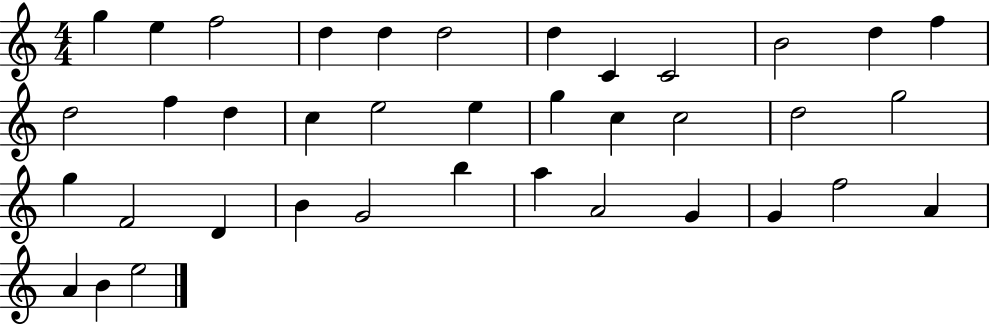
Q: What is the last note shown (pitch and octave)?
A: E5